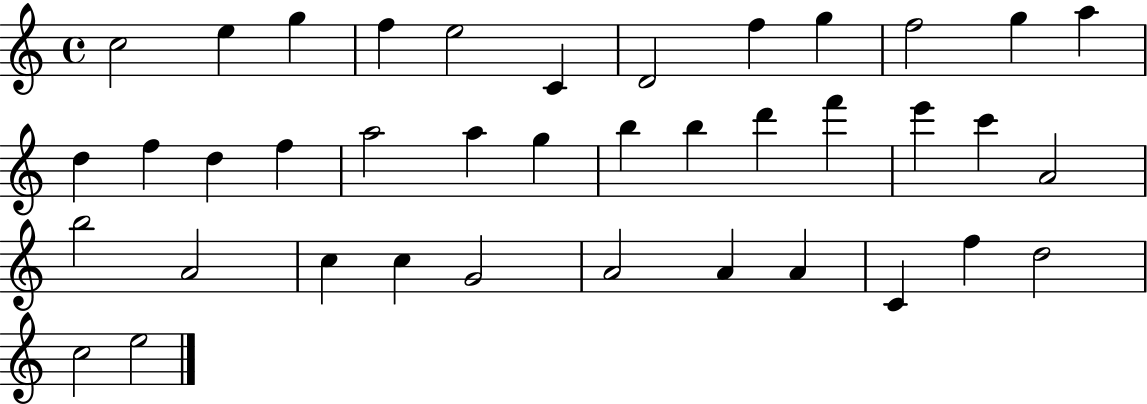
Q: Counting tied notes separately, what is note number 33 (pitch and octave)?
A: A4